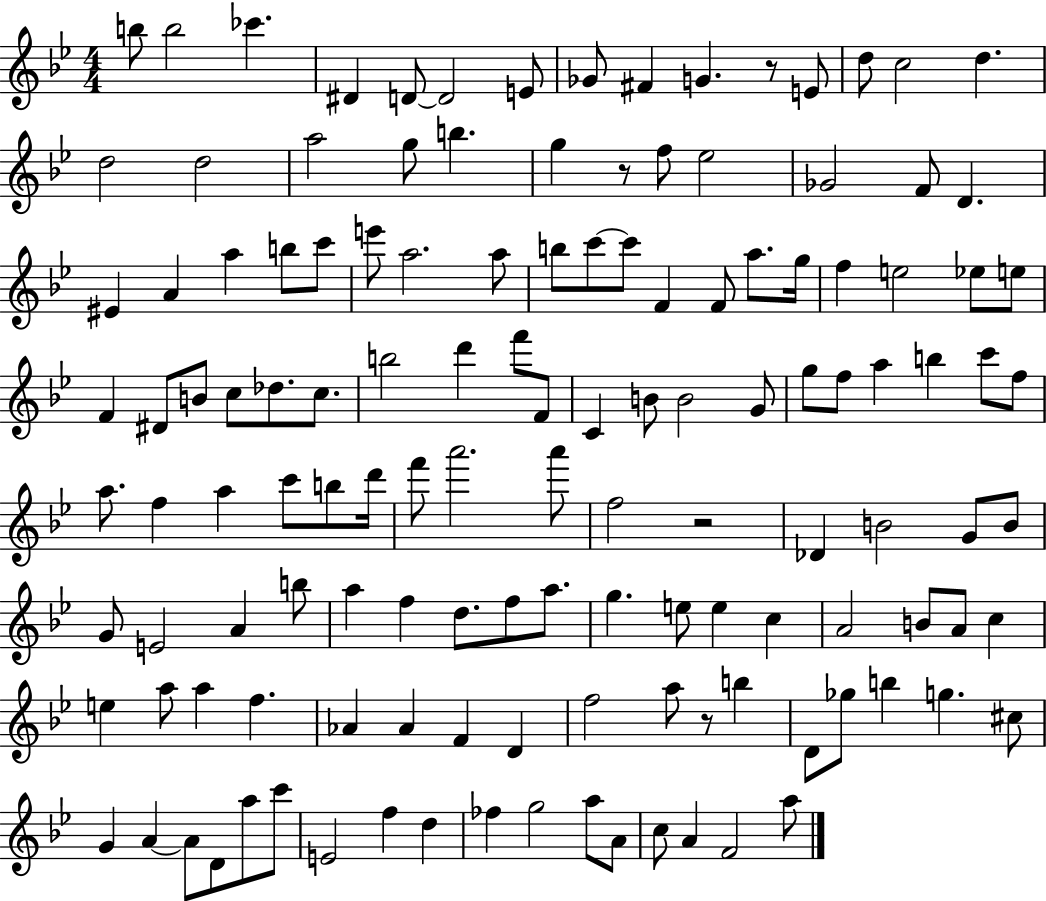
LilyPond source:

{
  \clef treble
  \numericTimeSignature
  \time 4/4
  \key bes \major
  b''8 b''2 ces'''4. | dis'4 d'8~ d'2 e'8 | ges'8 fis'4 g'4. r8 e'8 | d''8 c''2 d''4. | \break d''2 d''2 | a''2 g''8 b''4. | g''4 r8 f''8 ees''2 | ges'2 f'8 d'4. | \break eis'4 a'4 a''4 b''8 c'''8 | e'''8 a''2. a''8 | b''8 c'''8~ c'''8 f'4 f'8 a''8. g''16 | f''4 e''2 ees''8 e''8 | \break f'4 dis'8 b'8 c''8 des''8. c''8. | b''2 d'''4 f'''8 f'8 | c'4 b'8 b'2 g'8 | g''8 f''8 a''4 b''4 c'''8 f''8 | \break a''8. f''4 a''4 c'''8 b''8 d'''16 | f'''8 a'''2. a'''8 | f''2 r2 | des'4 b'2 g'8 b'8 | \break g'8 e'2 a'4 b''8 | a''4 f''4 d''8. f''8 a''8. | g''4. e''8 e''4 c''4 | a'2 b'8 a'8 c''4 | \break e''4 a''8 a''4 f''4. | aes'4 aes'4 f'4 d'4 | f''2 a''8 r8 b''4 | d'8 ges''8 b''4 g''4. cis''8 | \break g'4 a'4~ a'8 d'8 a''8 c'''8 | e'2 f''4 d''4 | fes''4 g''2 a''8 a'8 | c''8 a'4 f'2 a''8 | \break \bar "|."
}